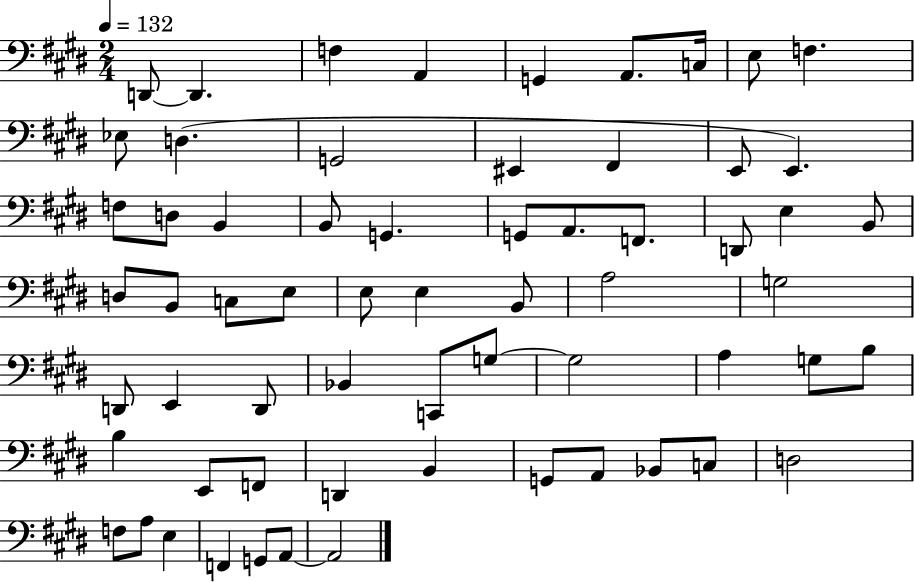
D2/e D2/q. F3/q A2/q G2/q A2/e. C3/s E3/e F3/q. Eb3/e D3/q. G2/h E#2/q F#2/q E2/e E2/q. F3/e D3/e B2/q B2/e G2/q. G2/e A2/e. F2/e. D2/e E3/q B2/e D3/e B2/e C3/e E3/e E3/e E3/q B2/e A3/h G3/h D2/e E2/q D2/e Bb2/q C2/e G3/e G3/h A3/q G3/e B3/e B3/q E2/e F2/e D2/q B2/q G2/e A2/e Bb2/e C3/e D3/h F3/e A3/e E3/q F2/q G2/e A2/e A2/h